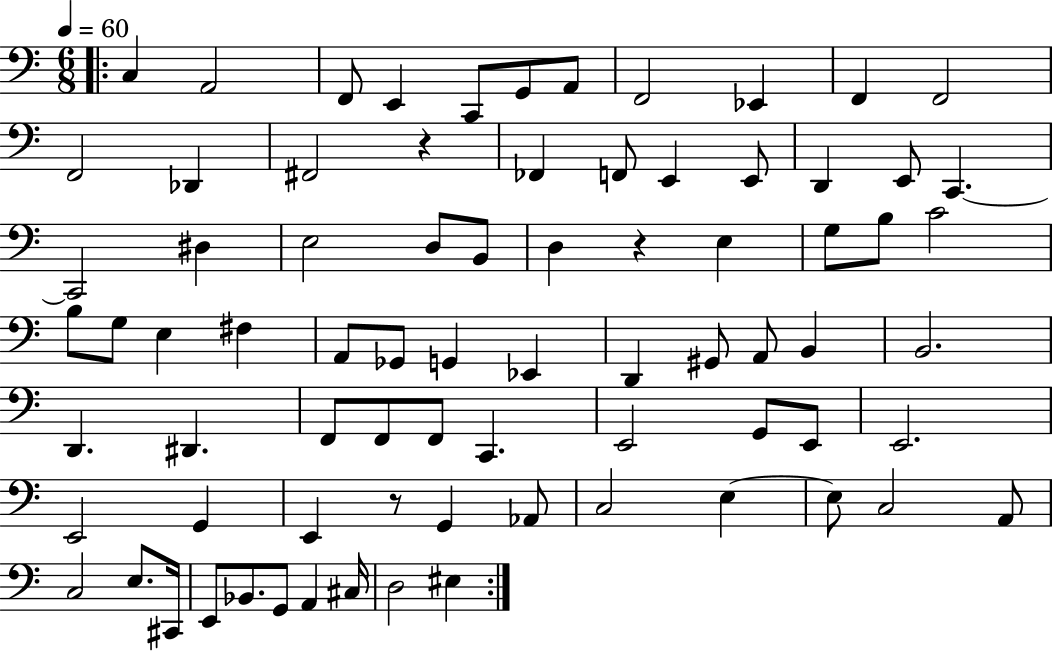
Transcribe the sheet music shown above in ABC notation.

X:1
T:
M:6/8
L:1/8
Q:1/4=60
K:C clef=bass
|: C,2 A,,4 | F,, E,,2 C,, G,, A,, | F,,4 _E,,2 | F,,2 F,,4 |
F,,4 _D,,2 | ^F,,4 z2 | _F,,2 =F,, E,,2 E,, | D,,2 E,, C,,3- |
C,,4 ^D,2 | E,4 D, B,, | D,2 z2 E,2 | G, B, C4 |
B, G, E,2 ^F,2 | A,, _G,, =G,,2 _E,,2 | D,,2 ^G,, A,, B,,2 | B,,6 |
D,,3 ^D,,3 | F,, F,, F,, C,,3 | E,,4 G,, E,, | E,,6 |
E,,4 G,,2 | E,,2 z G,,2 _A,, | C,4 E,2- | E, C,4 A,, |
C,4 E,3/2 ^C,,/2 | E,, _B,,3/2 G,, A,,2 ^C,/2 | D,4 ^E,2 :|